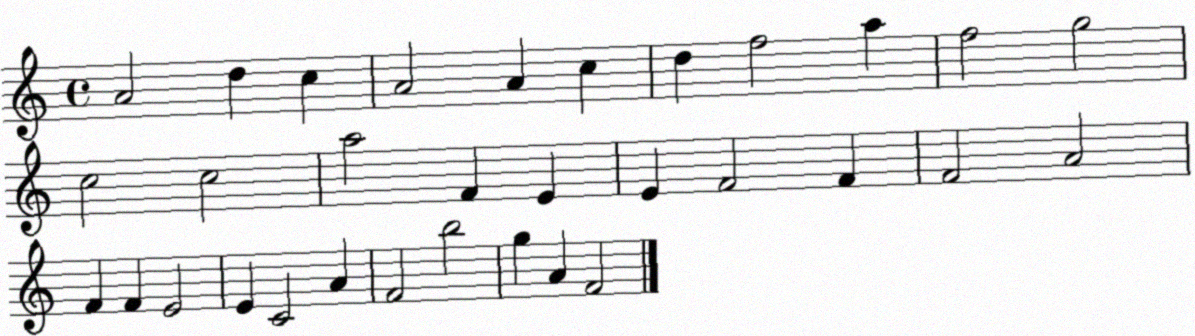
X:1
T:
M:C
L:1/8
K:C
A4 d2 c2 | A4 A2 c2 | d2 f4 a2 | f4 g4 |
c4 c4 | a4 F2 E2 | E2 F4 F2 | F4 A4 |
F2 F2 E4 | E2 C4 A2 | F4 b4 | g2 A2 F4 |]